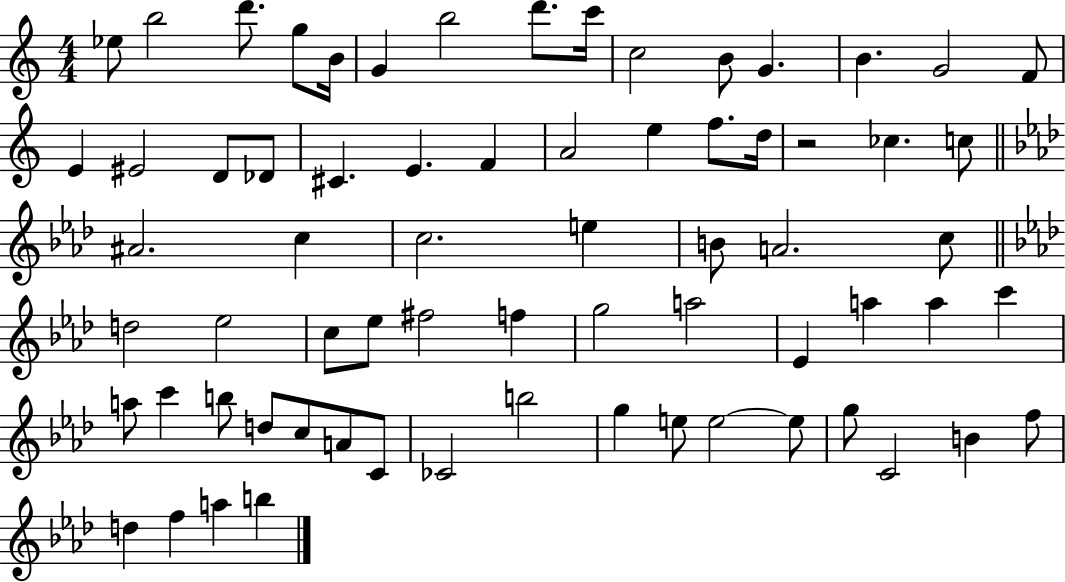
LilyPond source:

{
  \clef treble
  \numericTimeSignature
  \time 4/4
  \key c \major
  ees''8 b''2 d'''8. g''8 b'16 | g'4 b''2 d'''8. c'''16 | c''2 b'8 g'4. | b'4. g'2 f'8 | \break e'4 eis'2 d'8 des'8 | cis'4. e'4. f'4 | a'2 e''4 f''8. d''16 | r2 ces''4. c''8 | \break \bar "||" \break \key aes \major ais'2. c''4 | c''2. e''4 | b'8 a'2. c''8 | \bar "||" \break \key aes \major d''2 ees''2 | c''8 ees''8 fis''2 f''4 | g''2 a''2 | ees'4 a''4 a''4 c'''4 | \break a''8 c'''4 b''8 d''8 c''8 a'8 c'8 | ces'2 b''2 | g''4 e''8 e''2~ e''8 | g''8 c'2 b'4 f''8 | \break d''4 f''4 a''4 b''4 | \bar "|."
}